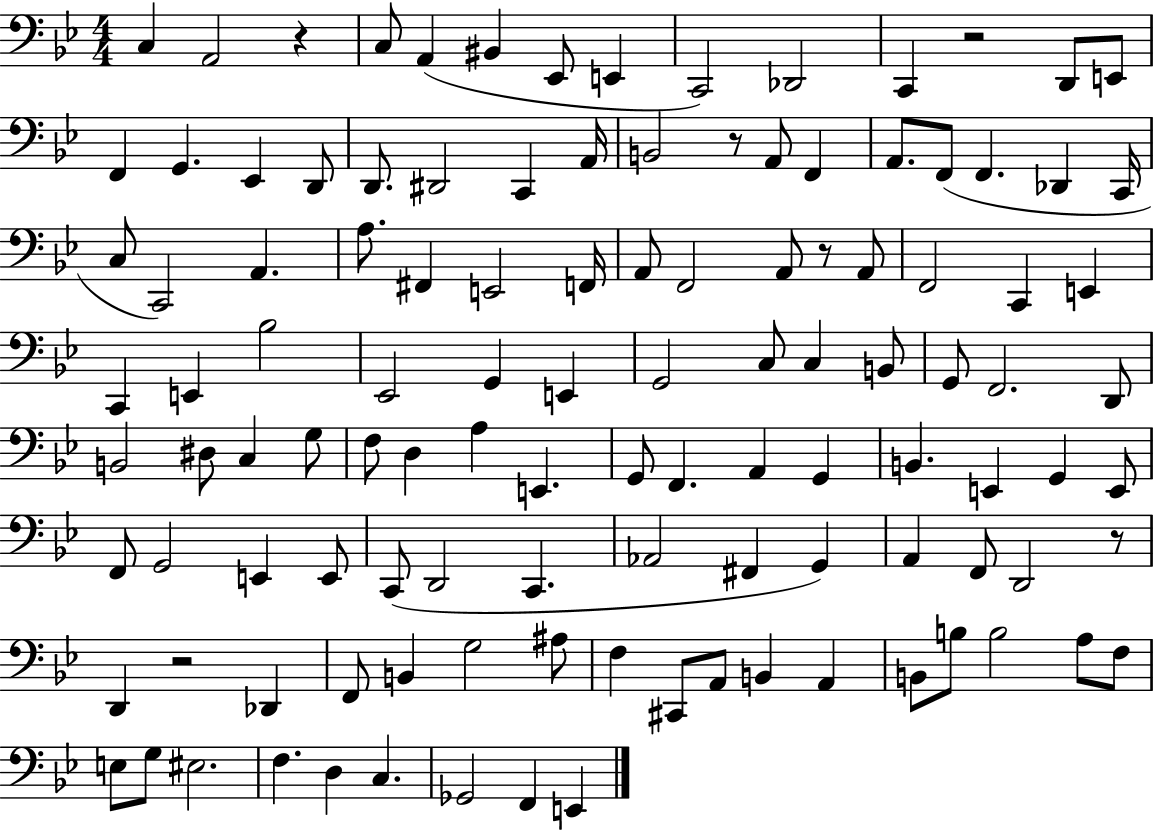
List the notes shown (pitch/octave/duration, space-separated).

C3/q A2/h R/q C3/e A2/q B#2/q Eb2/e E2/q C2/h Db2/h C2/q R/h D2/e E2/e F2/q G2/q. Eb2/q D2/e D2/e. D#2/h C2/q A2/s B2/h R/e A2/e F2/q A2/e. F2/e F2/q. Db2/q C2/s C3/e C2/h A2/q. A3/e. F#2/q E2/h F2/s A2/e F2/h A2/e R/e A2/e F2/h C2/q E2/q C2/q E2/q Bb3/h Eb2/h G2/q E2/q G2/h C3/e C3/q B2/e G2/e F2/h. D2/e B2/h D#3/e C3/q G3/e F3/e D3/q A3/q E2/q. G2/e F2/q. A2/q G2/q B2/q. E2/q G2/q E2/e F2/e G2/h E2/q E2/e C2/e D2/h C2/q. Ab2/h F#2/q G2/q A2/q F2/e D2/h R/e D2/q R/h Db2/q F2/e B2/q G3/h A#3/e F3/q C#2/e A2/e B2/q A2/q B2/e B3/e B3/h A3/e F3/e E3/e G3/e E#3/h. F3/q. D3/q C3/q. Gb2/h F2/q E2/q